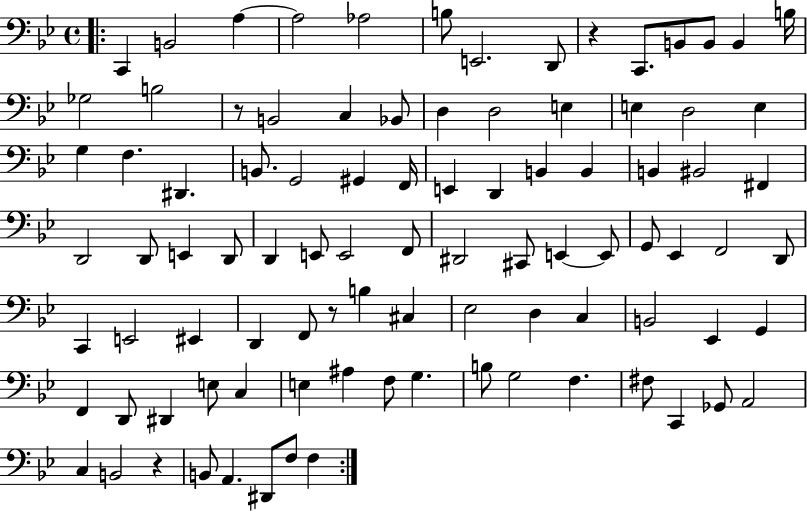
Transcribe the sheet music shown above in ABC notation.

X:1
T:
M:C
L:1/8
K:Bb clef=bass
|: C,,2 =B,,4 A,2- | A,4 _A,4 | =B, =E,,6 D,, | z2 C,,3/2 =B,, =B,, =B,,2 =B,/2 |
_G,4 =B,4 | z =B,,4 C,2 _B,, | D,2 D,4 =E,2 | =E,2 D,4 =E,2 |
G,2 F,3 ^D,,3 | =B,,3/2 G,,4 ^G,,2 F,,/2 | =E,,2 D,,2 =B,,2 =B,,2 | =B,,2 ^B,,4 ^F,,2 |
D,,4 D,, =E,,2 D,, | D,,2 =E,, =E,,4 F,, | ^D,,4 ^C,, =E,,2- =E,, | G,, E,,2 F,,4 D,, |
C,,2 =E,,4 ^E,,2 | D,,2 F,, z =B,2 ^C,2 | E,4 D,2 C,2 | =B,,4 E,,2 G,,2 |
F,,2 D,, ^D,,2 =E, C,2 | =E,2 ^A,2 F, G,3 | =B, G,4 F,3 | ^F, C,,2 _G,, A,,4 |
C,2 =B,,4 z2 | =B,, A,,3 ^D,, F, F,2 :|